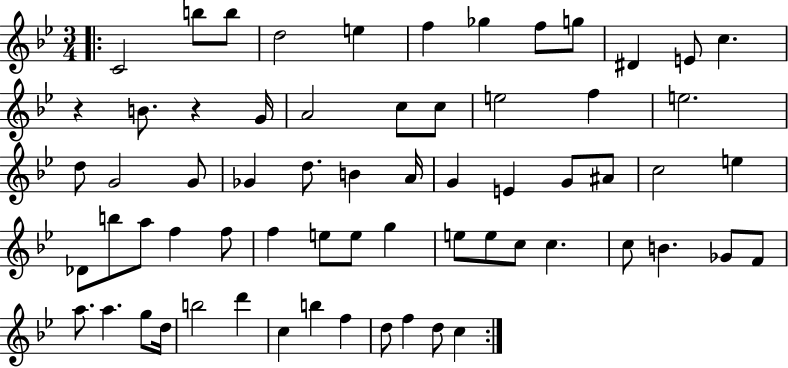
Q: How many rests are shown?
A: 2